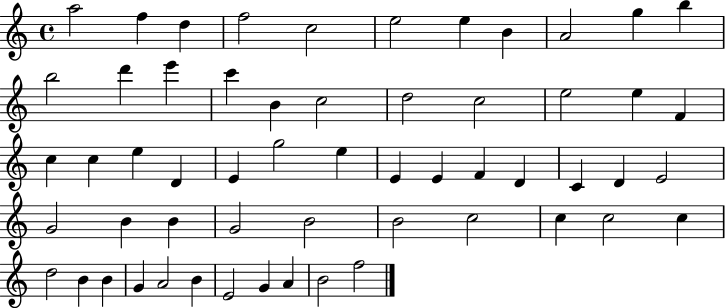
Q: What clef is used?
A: treble